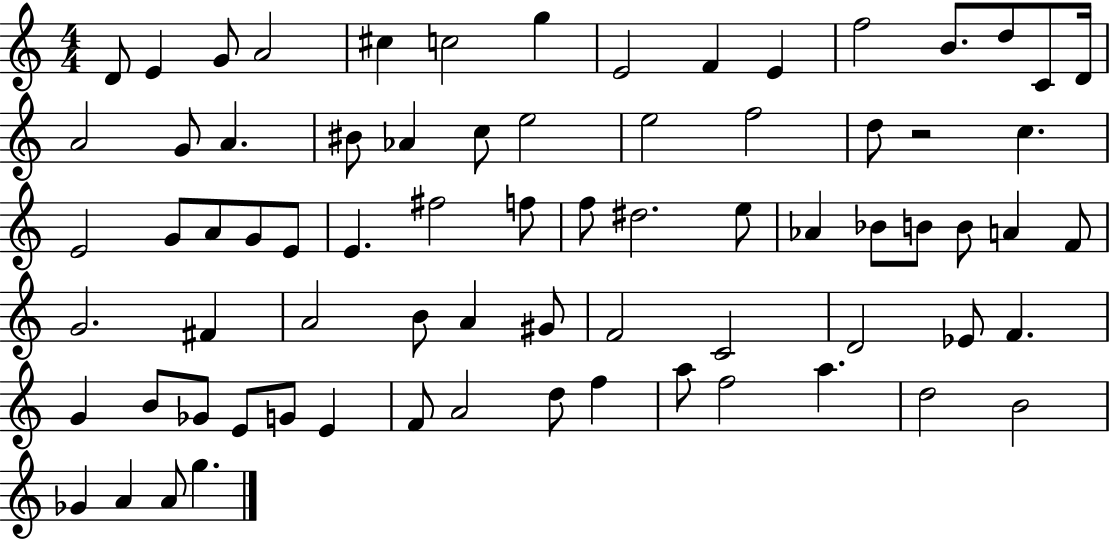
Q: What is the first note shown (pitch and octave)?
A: D4